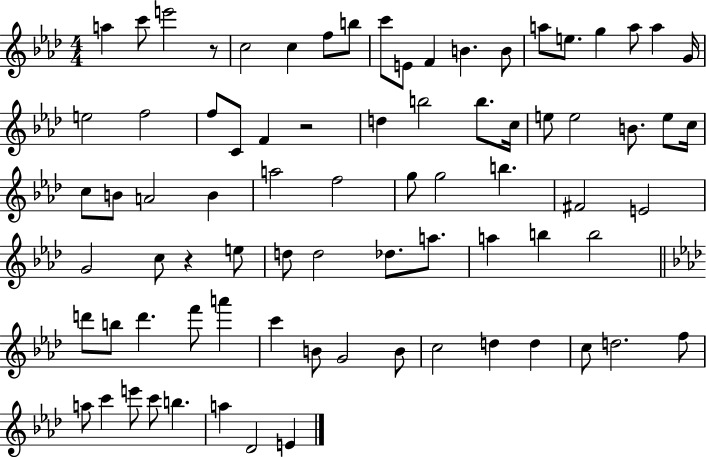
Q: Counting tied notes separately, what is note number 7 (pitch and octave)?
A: B5